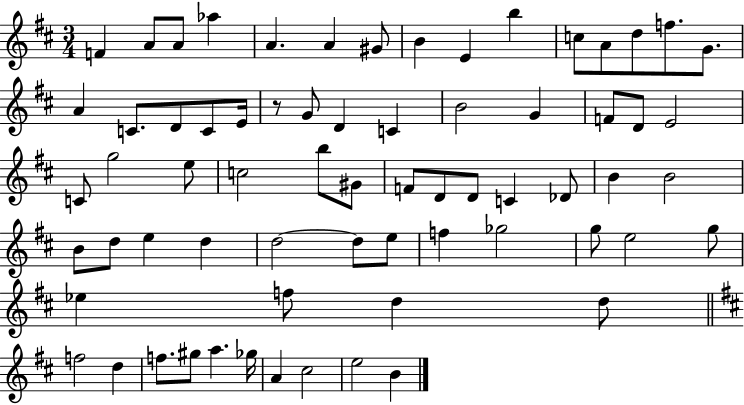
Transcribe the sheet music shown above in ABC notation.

X:1
T:
M:3/4
L:1/8
K:D
=F2 A A _a2 | A3 A2 ^G | B2 E2 b2 | =c A d =f3/2 G3/2 |
A2 =C3/2 D =C E/2 | z G D2 =C2 | B4 G2 | =F D E4 |
=C g4 e | =c4 b ^G | =F D D =C2 _D | B2 B4 |
B d e2 d2 | d4- d e | =f2 _g4 | g e4 g |
_e2 =f d2 d ||
K:D
=f4 d2 | =f3/2 ^g a3 _g/2 | A2 c4 | e4 B2 |]